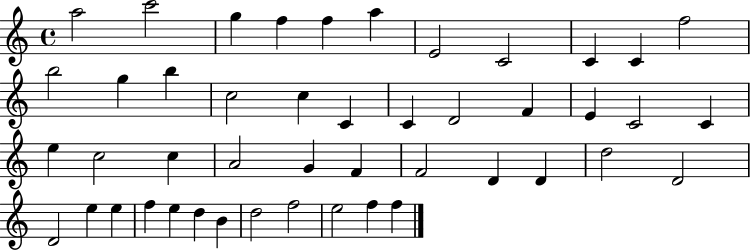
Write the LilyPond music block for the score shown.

{
  \clef treble
  \time 4/4
  \defaultTimeSignature
  \key c \major
  a''2 c'''2 | g''4 f''4 f''4 a''4 | e'2 c'2 | c'4 c'4 f''2 | \break b''2 g''4 b''4 | c''2 c''4 c'4 | c'4 d'2 f'4 | e'4 c'2 c'4 | \break e''4 c''2 c''4 | a'2 g'4 f'4 | f'2 d'4 d'4 | d''2 d'2 | \break d'2 e''4 e''4 | f''4 e''4 d''4 b'4 | d''2 f''2 | e''2 f''4 f''4 | \break \bar "|."
}